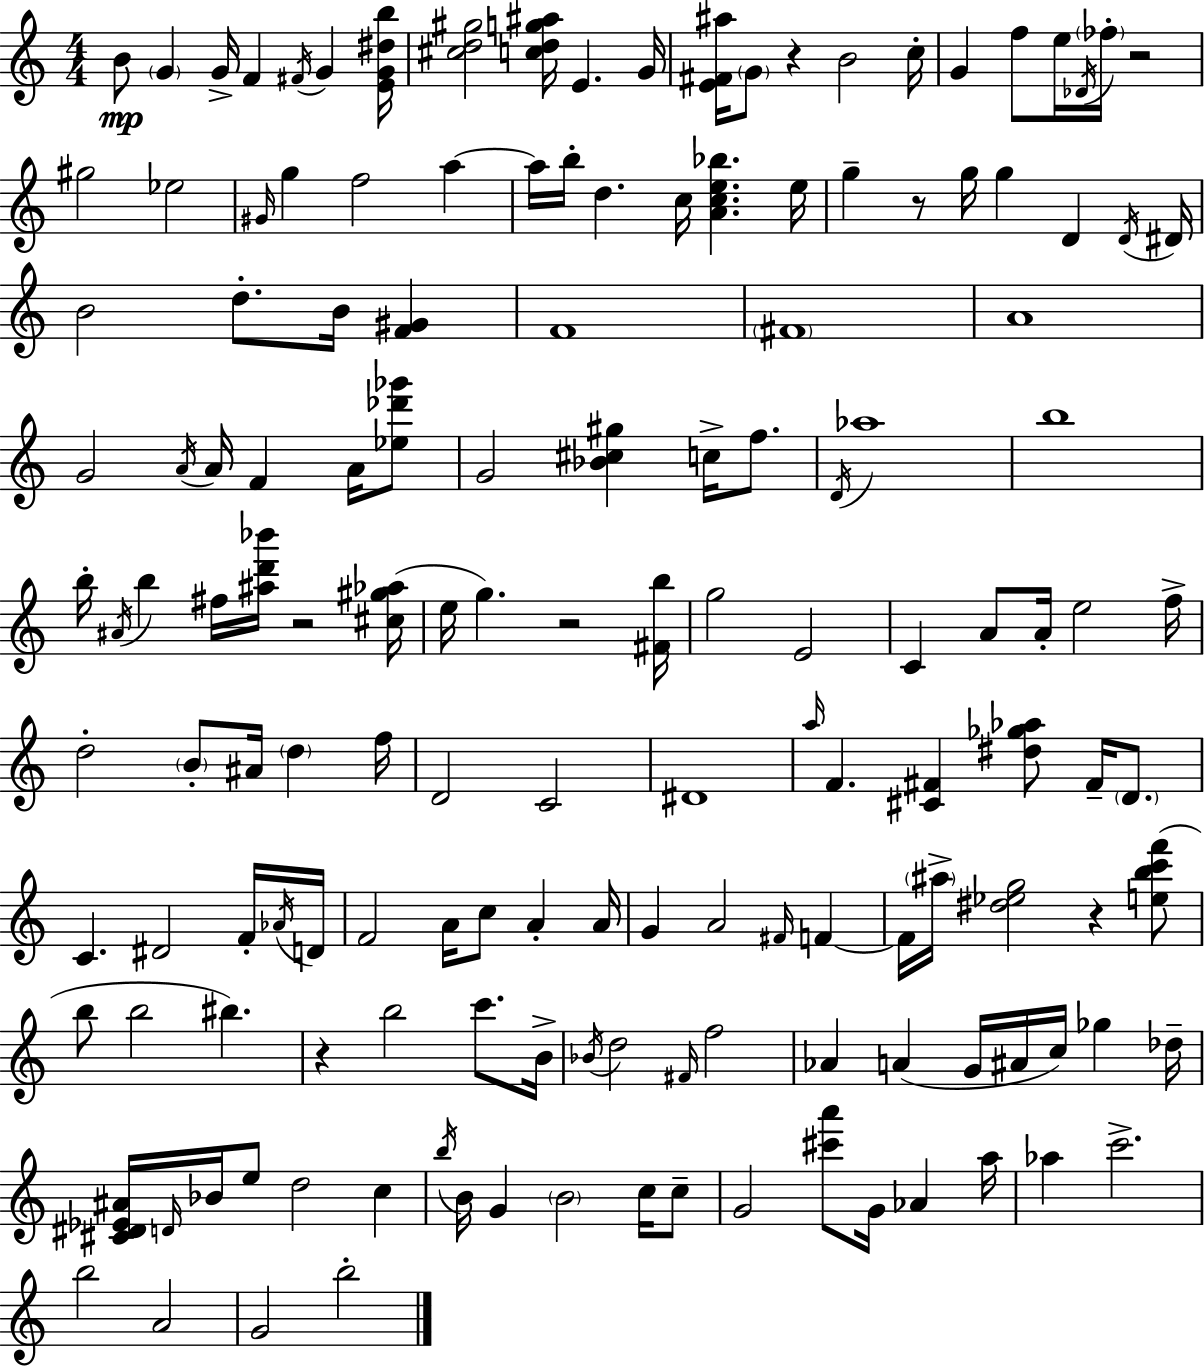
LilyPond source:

{
  \clef treble
  \numericTimeSignature
  \time 4/4
  \key c \major
  b'8\mp \parenthesize g'4 g'16-> f'4 \acciaccatura { fis'16 } g'4 <e' g' dis'' b''>16 | <cis'' d'' gis''>2 <c'' d'' g'' ais''>16 e'4. g'16 | <e' fis' ais''>16 \parenthesize g'8 r4 b'2 c''16-. | g'4 f''8 e''16 \acciaccatura { des'16 } \parenthesize fes''16-. r2 | \break gis''2 ees''2 | \grace { gis'16 } g''4 f''2 a''4~ | a''16 b''16-. d''4. c''16 <a' c'' e'' bes''>4. e''16 | g''4-- r8 g''16 g''4 d'4 \acciaccatura { d'16 } dis'16 | \break b'2 d''8.-. b'16 <f' gis'>4 | f'1 | \parenthesize fis'1 | a'1 | \break g'2 \acciaccatura { a'16 } a'16 f'4 a'16 <ees'' des''' ges'''>8 | g'2 <bes' cis'' gis''>4 c''16-> f''8. | \acciaccatura { d'16 } aes''1 | b''1 | \break b''16-. \acciaccatura { ais'16 } b''4 fis''16 <ais'' d''' bes'''>16 r2 <cis'' gis'' aes''>16( | e''16 g''4.) r2 <fis' b''>16 | g''2 e'2 | c'4 a'8 a'16-. e''2 f''16-> | \break d''2-. \parenthesize b'8-. ais'16 \parenthesize d''4 f''16 | d'2 c'2 | dis'1 | \grace { a''16 } f'4. <cis' fis'>4 <dis'' ges'' aes''>8 fis'16-- \parenthesize d'8. | \break c'4. dis'2 f'16-. \acciaccatura { aes'16 } d'16 | f'2 a'16 c''8 a'4-. a'16 | g'4 a'2 \grace { fis'16 } f'4~ | f'16 \parenthesize ais''16-> <dis'' ees'' g''>2 r4 <e'' b'' c''' f'''>8( | \break b''8 b''2 bis''4.) | r4 b''2 c'''8. b'16-> | \acciaccatura { bes'16 } d''2 \grace { fis'16 } f''2 | aes'4 a'4( g'16 ais'16 c''16) ges''4 des''16-- | \break <cis' dis' ees' ais'>16 \grace { d'16 } bes'16 e''8 d''2 c''4 | \acciaccatura { b''16 } b'16 g'4 \parenthesize b'2 c''16 c''8-- | g'2 <cis''' a'''>8 g'16 aes'4 a''16 | aes''4 c'''2.-> | \break b''2 a'2 | g'2 b''2-. | \bar "|."
}